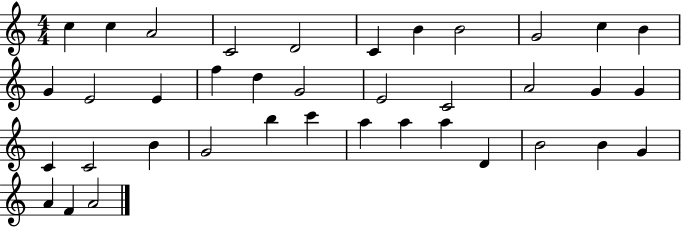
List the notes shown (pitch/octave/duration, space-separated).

C5/q C5/q A4/h C4/h D4/h C4/q B4/q B4/h G4/h C5/q B4/q G4/q E4/h E4/q F5/q D5/q G4/h E4/h C4/h A4/h G4/q G4/q C4/q C4/h B4/q G4/h B5/q C6/q A5/q A5/q A5/q D4/q B4/h B4/q G4/q A4/q F4/q A4/h